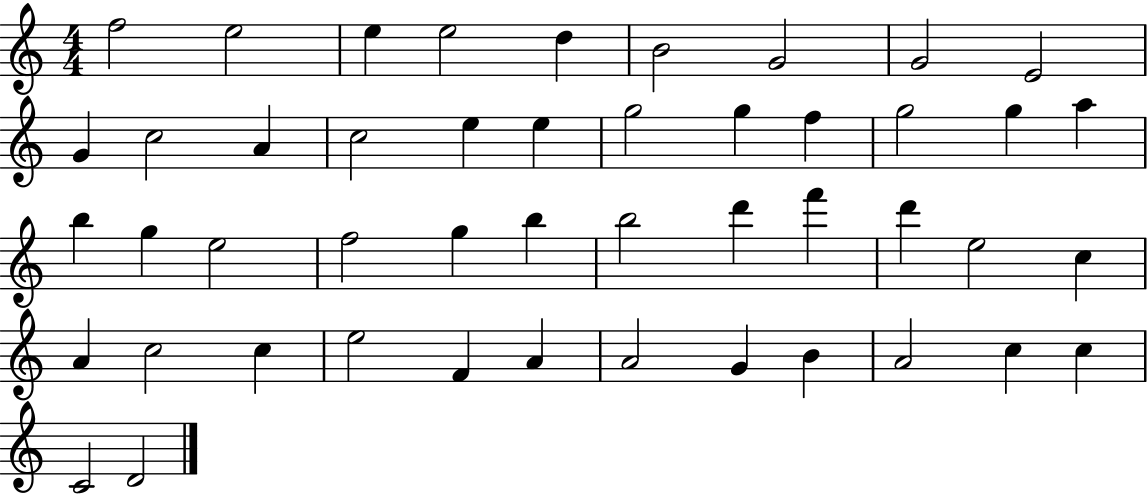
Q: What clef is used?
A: treble